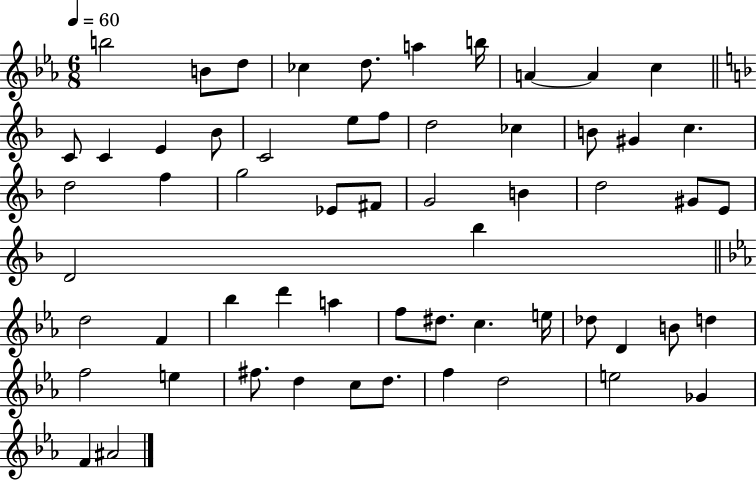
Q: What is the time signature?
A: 6/8